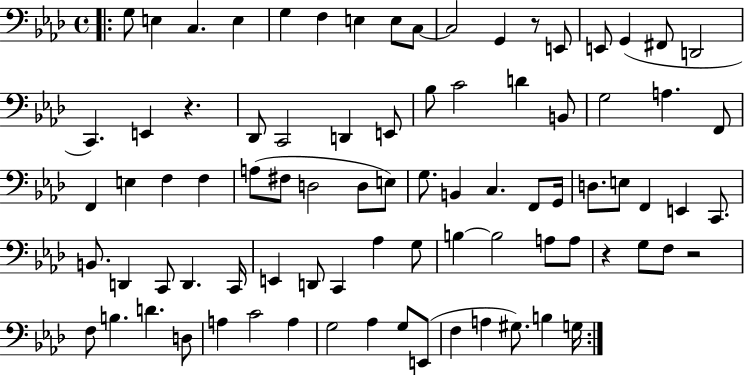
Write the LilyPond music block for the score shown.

{
  \clef bass
  \time 4/4
  \defaultTimeSignature
  \key aes \major
  \repeat volta 2 { \bar ".|:" g8 e4 c4. e4 | g4 f4 e4 e8 c8~ | c2 g,4 r8 e,8 | e,8 g,4( fis,8 d,2 | \break c,4.) e,4 r4. | des,8 c,2 d,4 e,8 | bes8 c'2 d'4 b,8 | g2 a4. f,8 | \break f,4 e4 f4 f4 | a8( fis8 d2 d8 e8) | g8. b,4 c4. f,8 g,16 | d8. e8 f,4 e,4 c,8. | \break b,8. d,4 c,8 d,4. c,16 | e,4 d,8 c,4 aes4 g8 | b4~ b2 a8 a8 | r4 g8 f8 r2 | \break f8 b4. d'4. d8 | a4 c'2 a4 | g2 aes4 g8 e,8( | f4 a4 gis8.) b4 g16 | \break }
}